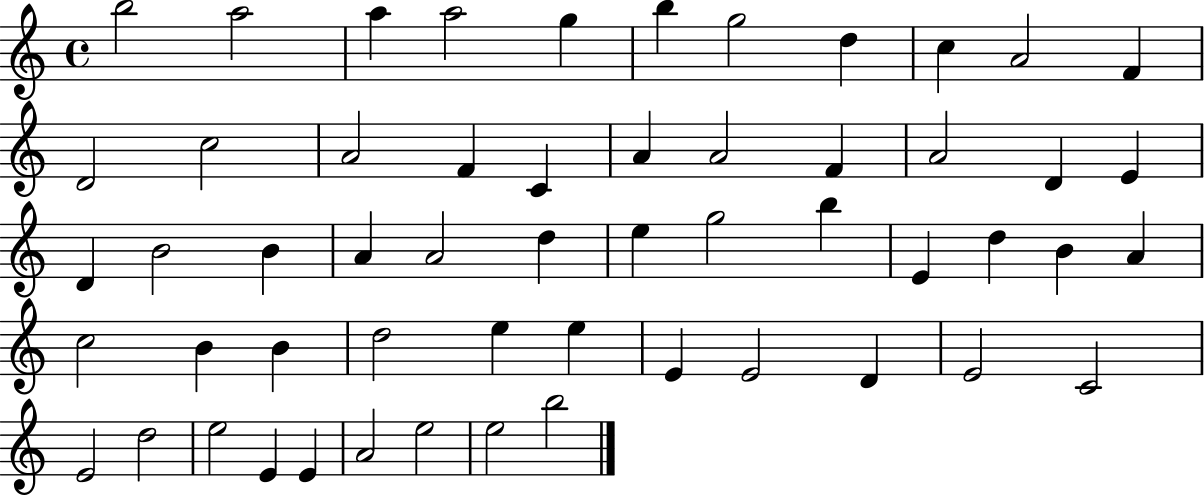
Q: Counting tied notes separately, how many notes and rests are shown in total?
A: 55